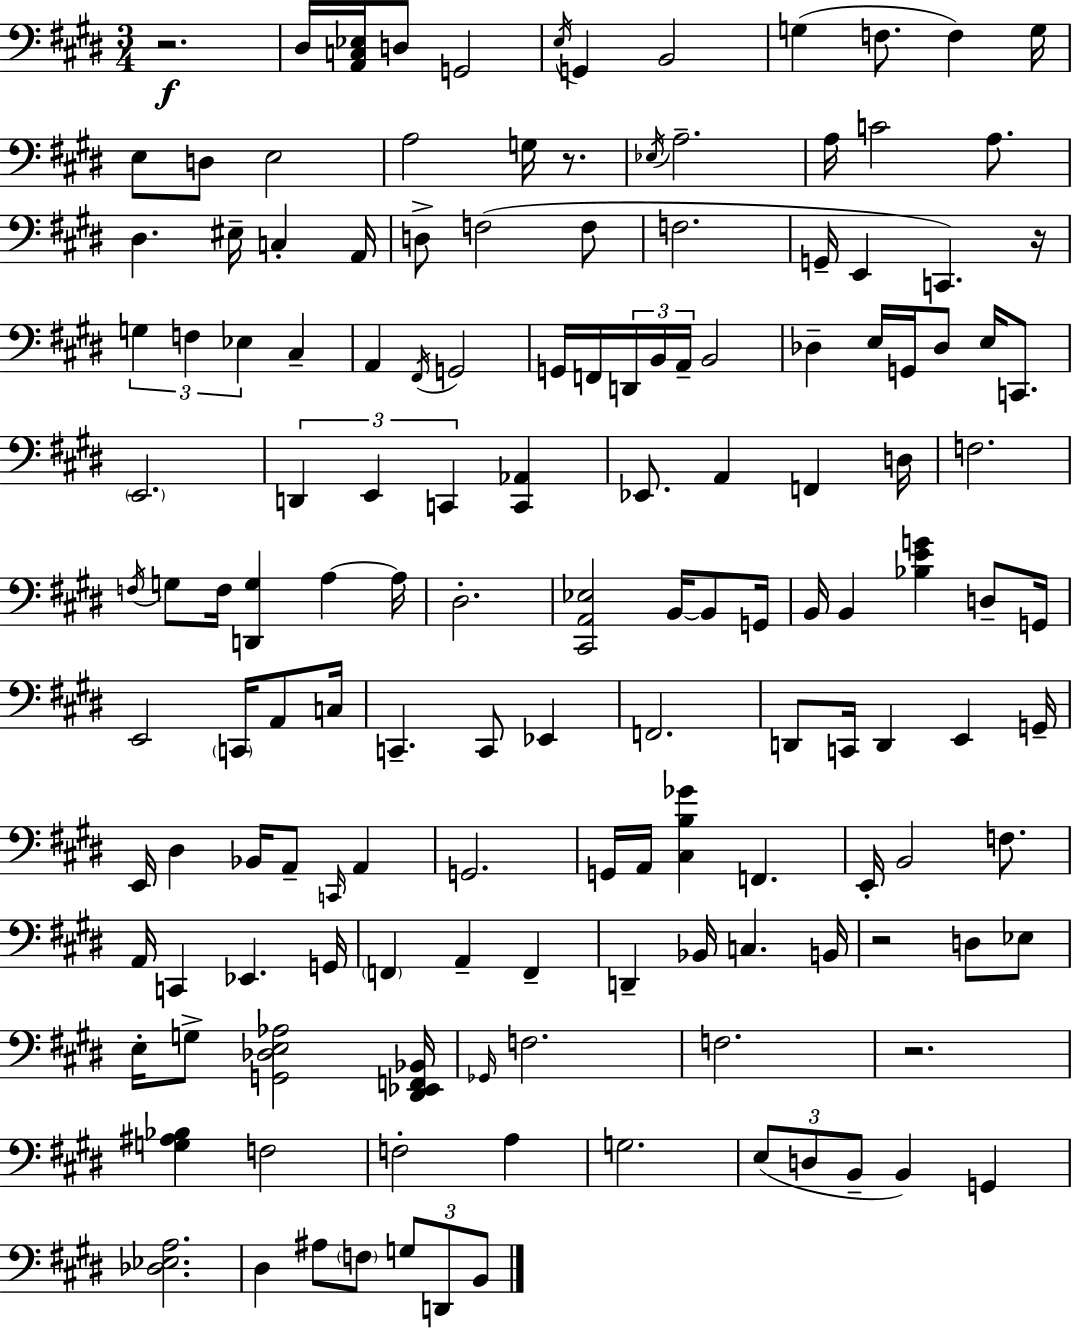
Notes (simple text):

R/h. D#3/s [A2,C3,Eb3]/s D3/e G2/h {E3/s} G2/q B2/h G3/q F3/e. F3/q G3/s E3/e D3/e E3/h A3/h G3/s R/e. {Eb3/s} A3/h. A3/s C4/h A3/e. D#3/q. E#3/s C3/q A2/s D3/e F3/h F3/e F3/h. G2/s E2/q C2/q. R/s 3(G3/q F3/q Eb3/q) C#3/q A2/q {F#2/s} G2/h G2/s F2/s 3(D2/s B2/s A2/s) B2/h Db3/q E3/s G2/s Db3/e E3/s C2/e. E2/h. 3(D2/q E2/q C2/q) [C2,Ab2]/q Eb2/e. A2/q F2/q D3/s F3/h. {F3/s} G3/e F3/s [D2,G3]/q A3/q A3/s D#3/h. [C#2,A2,Eb3]/h B2/s B2/e G2/s B2/s B2/q [Bb3,E4,G4]/q D3/e G2/s E2/h C2/s A2/e C3/s C2/q. C2/e Eb2/q F2/h. D2/e C2/s D2/q E2/q G2/s E2/s D#3/q Bb2/s A2/e {C2/s} A2/q G2/h. G2/s A2/s [C#3,B3,Gb4]/q F2/q. E2/s B2/h F3/e. A2/s C2/q Eb2/q. G2/s F2/q A2/q F2/q D2/q Bb2/s C3/q. B2/s R/h D3/e Eb3/e E3/s G3/e [G2,Db3,E3,Ab3]/h [D#2,Eb2,F2,Bb2]/s {Gb2/s} F3/h. F3/h. R/h. [G3,A#3,Bb3]/q F3/h F3/h A3/q G3/h. 3(E3/e D3/e B2/e) B2/q G2/q [Db3,Eb3,A3]/h. D#3/q A#3/e F3/e 3(G3/e D2/e B2/e)